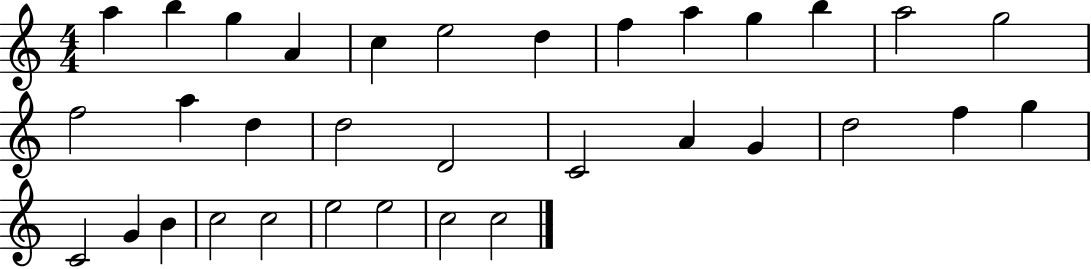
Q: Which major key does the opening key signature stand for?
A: C major